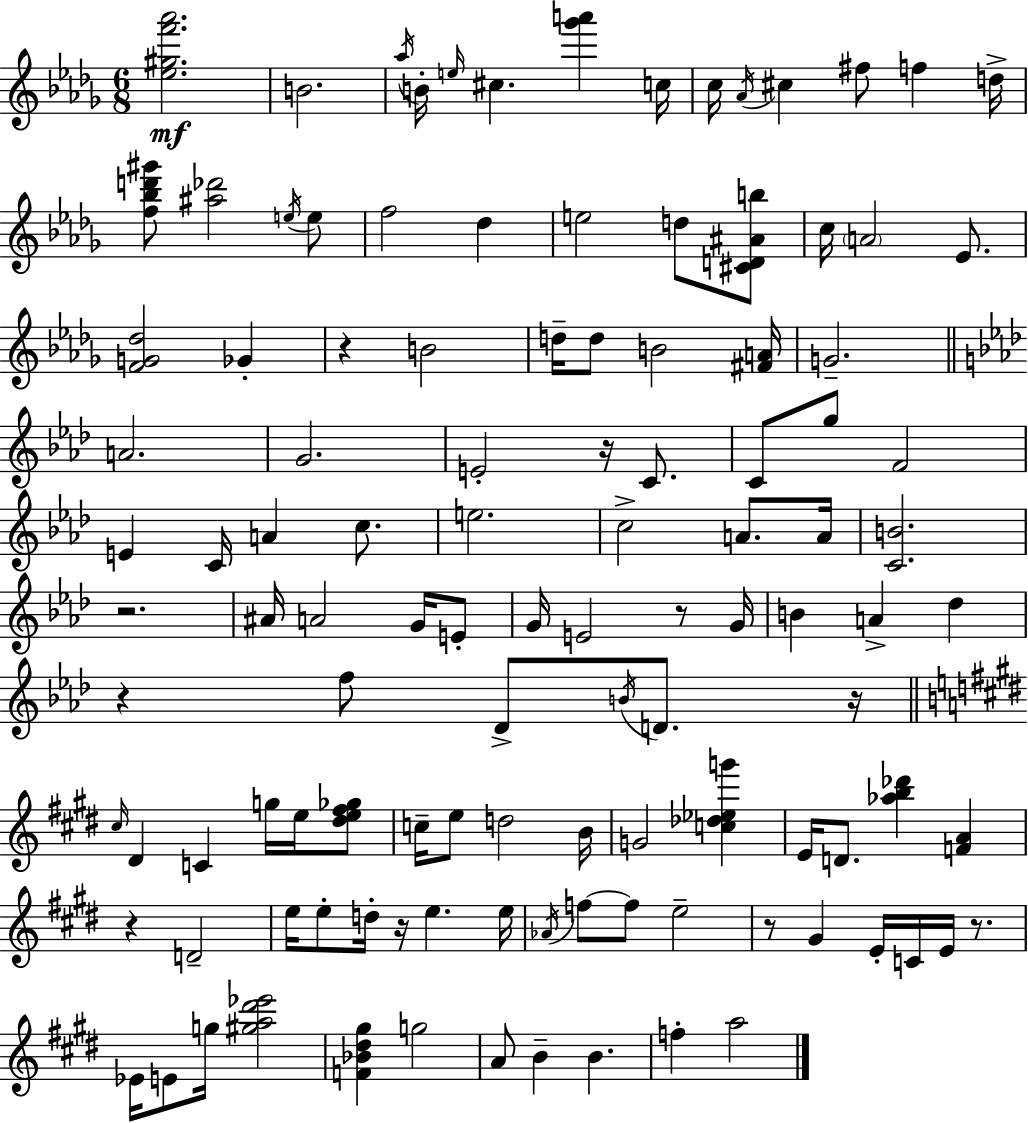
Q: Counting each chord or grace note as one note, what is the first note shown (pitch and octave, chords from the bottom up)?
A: [Eb5,G#5,F6,Ab6]